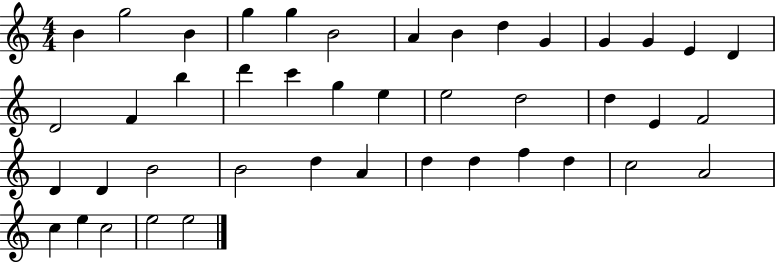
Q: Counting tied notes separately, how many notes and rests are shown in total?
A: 43